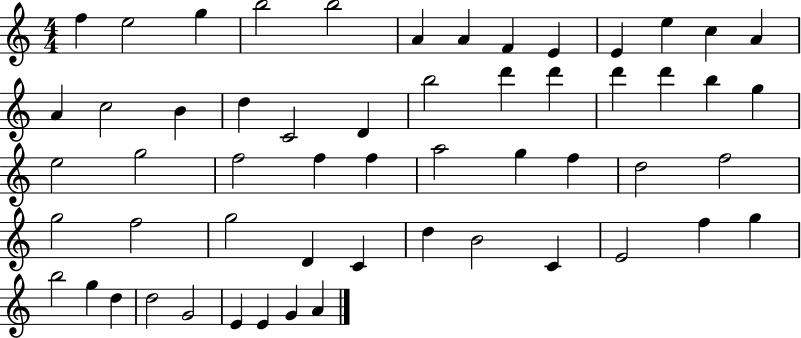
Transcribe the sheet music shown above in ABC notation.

X:1
T:
M:4/4
L:1/8
K:C
f2 e4 g2 | b4 b4 | A2 A2 F2 E2 | E2 e2 c2 A2 |
A2 c4 B2 | d2 C4 D2 | b4 d'2 d'2 | d'2 d'2 b2 g2 |
e4 g4 | f4 f2 f2 | a4 g2 f2 | d4 f4 |
g4 f4 | g4 D2 C2 | d2 B4 C2 | E4 f2 g2 |
b4 g2 d2 | d4 G4 | E2 E2 G2 A2 |]